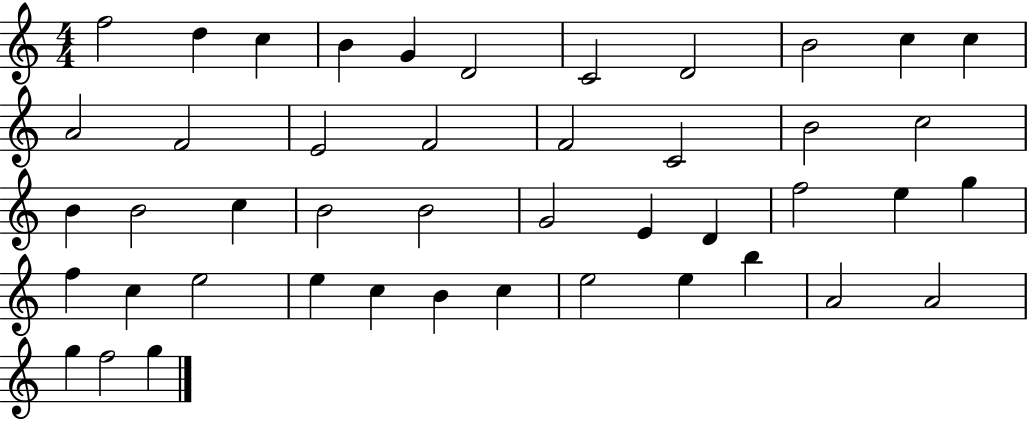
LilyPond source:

{
  \clef treble
  \numericTimeSignature
  \time 4/4
  \key c \major
  f''2 d''4 c''4 | b'4 g'4 d'2 | c'2 d'2 | b'2 c''4 c''4 | \break a'2 f'2 | e'2 f'2 | f'2 c'2 | b'2 c''2 | \break b'4 b'2 c''4 | b'2 b'2 | g'2 e'4 d'4 | f''2 e''4 g''4 | \break f''4 c''4 e''2 | e''4 c''4 b'4 c''4 | e''2 e''4 b''4 | a'2 a'2 | \break g''4 f''2 g''4 | \bar "|."
}